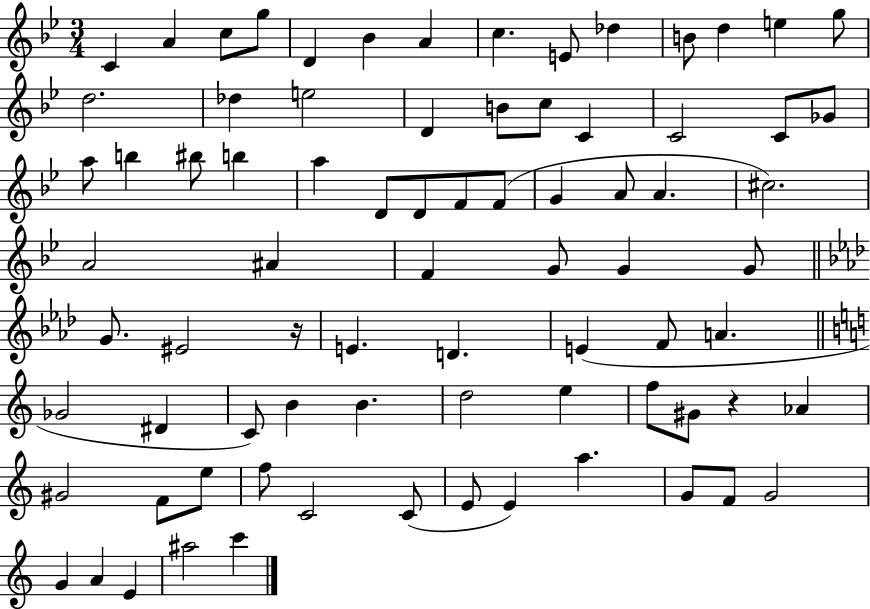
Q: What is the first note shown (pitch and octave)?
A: C4